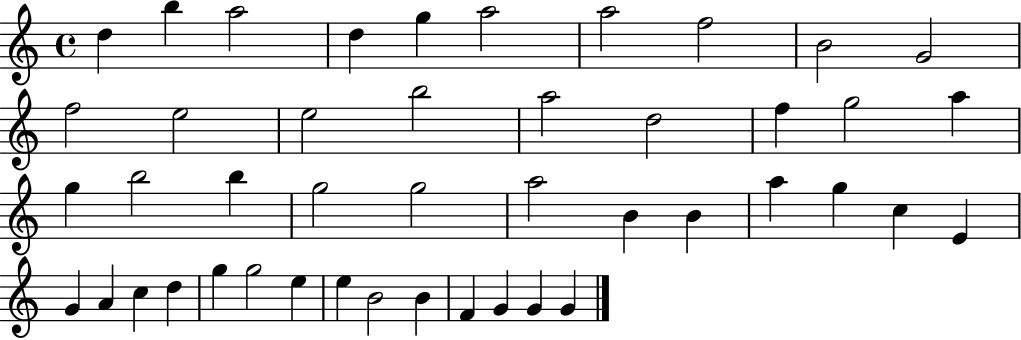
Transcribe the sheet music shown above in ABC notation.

X:1
T:
M:C
L:1/8
K:C
d2 b2 a4 | d2 g2 a4 | a4 f4 | B4 G4 |
f4 e4 | e4 b4 | a4 d4 | f2 g4 a2 |
g2 b4 b2 | g4 g4 | a4 B2 B2 | a2 g2 c2 E2 |
G2 A2 c2 d2 | g2 g4 e2 | e2 B4 B2 | F2 G2 G2 G2 |]